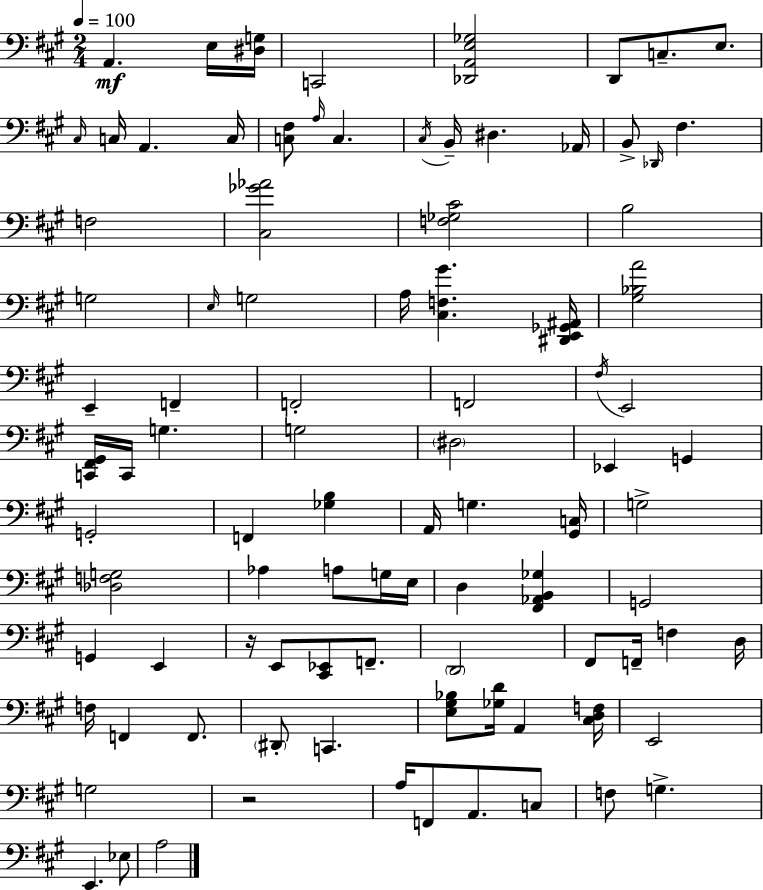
{
  \clef bass
  \numericTimeSignature
  \time 2/4
  \key a \major
  \tempo 4 = 100
  a,4.\mf e16 <dis g>16 | c,2 | <des, a, e ges>2 | d,8 c8.-- e8. | \break \grace { cis16 } c16 a,4. c16 | <c fis>8 \grace { a16 } c4. | \acciaccatura { cis16 } b,16-- dis4. aes,16 | b,8-> \grace { des,16 } fis4. | \break f2 | <cis ges' aes'>2 | <f ges cis'>2 | b2 | \break g2 | \grace { e16 } g2 | a16 <cis f gis'>4. <dis, e, ges, ais,>16 | <gis bes a'>2 | \break e,4-- f,4-- | f,2-. | f,2 | \acciaccatura { fis16 } e,2 | \break <c, fis, gis,>16 c,16 g4. | g2 | \parenthesize dis2 | ees,4 g,4 | \break g,2-. | f,4 <ges b>4 | a,16 g4. <gis, c>16 | g2-> | \break <des f g>2 | aes4 a8 g16 e16 | d4 <fis, aes, b, ges>4 | g,2 | \break g,4 e,4 | r16 e,8 <cis, ees,>8 f,8.-- | \parenthesize d,2 | fis,8 f,16-- f4 d16 | \break f16 f,4 f,8. | \parenthesize dis,8-. c,4. | <e gis bes>8 <ges d'>16 a,4 <cis d f>16 | e,2 | \break g2 | r2 | a16 f,8 a,8. c8 | f8 g4.-> | \break e,4. ees8 | a2 | \bar "|."
}